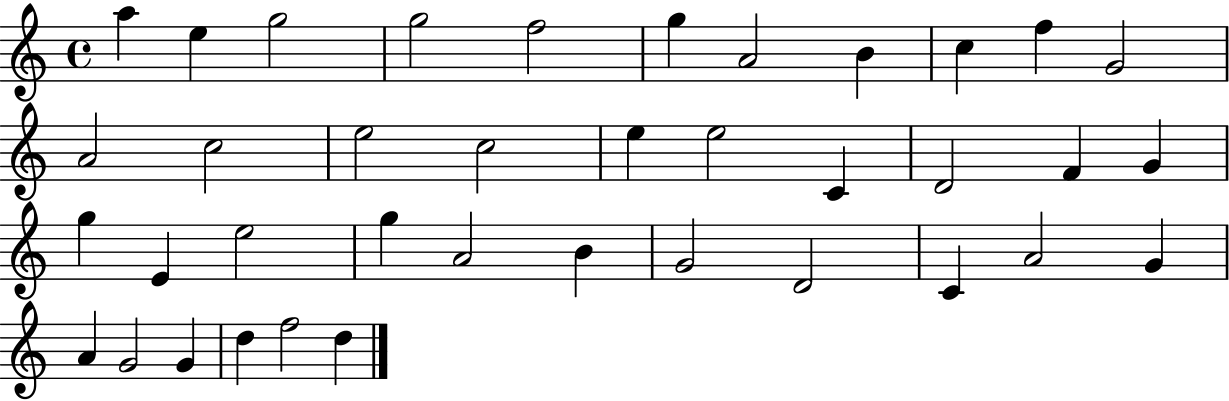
{
  \clef treble
  \time 4/4
  \defaultTimeSignature
  \key c \major
  a''4 e''4 g''2 | g''2 f''2 | g''4 a'2 b'4 | c''4 f''4 g'2 | \break a'2 c''2 | e''2 c''2 | e''4 e''2 c'4 | d'2 f'4 g'4 | \break g''4 e'4 e''2 | g''4 a'2 b'4 | g'2 d'2 | c'4 a'2 g'4 | \break a'4 g'2 g'4 | d''4 f''2 d''4 | \bar "|."
}